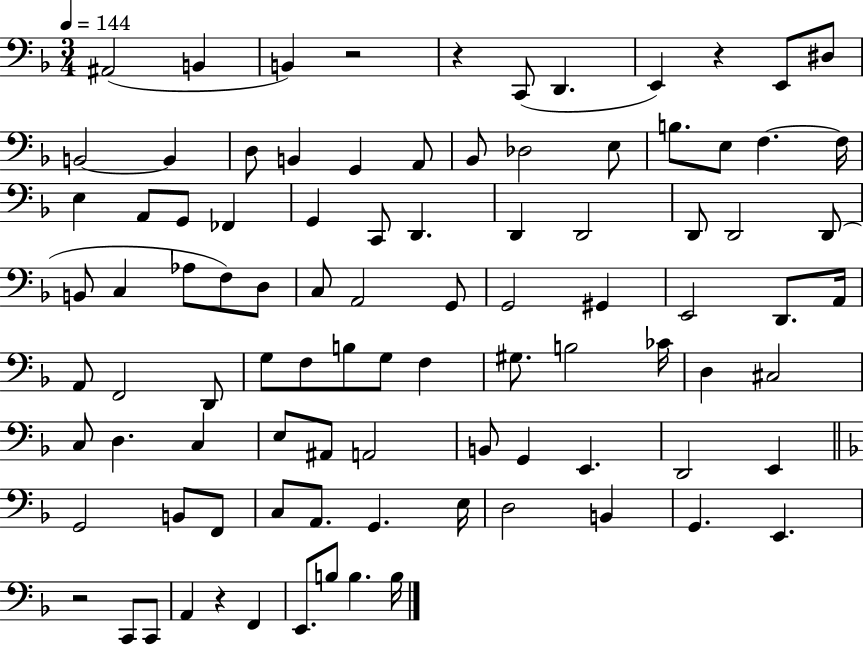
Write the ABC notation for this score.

X:1
T:
M:3/4
L:1/8
Q:1/4=144
K:F clef=bass
(^A,,4 =B,,2 | =B,,2) z4 | z2 (C,, D,,3 | E,,2) z2 E,, ^D, |
=B,,4- =B,,2 | D, =B,,2 G,,2 A,, | B,, _D,4 E, | =B,3/2 E, F,3- F,/2 |
E,2 A,, G,, _F,,2 | G,,2 C,, D,,3 | D,,2 D,,4 | D,, D,,4 (D,, |
=B,, C,2 _A, F,) D, | C, A,,4 G,, | G,,4 ^G,,2 | E,,4 D,,3/2 A,,/2 |
A,, F,,4 D,, | G, F, =B, G, F,2 | ^G,3/2 =B,4 _C/2 | D,2 ^C,4 |
C, D,3 C,2 | E, ^A,, =A,,4 | =B,, G,,2 E,,3 | D,,4 E,,2 ||
K:F clef=bass
G,,4 =B,, F,, | C, A,,3/2 G,,3 E,/2 | D,4 =B,,2 | G,,3 E,,3 |
z4 C,, C,, | A,,2 z2 F,,2 | E,,3/2 =B, =B,3 =B,/2 |]